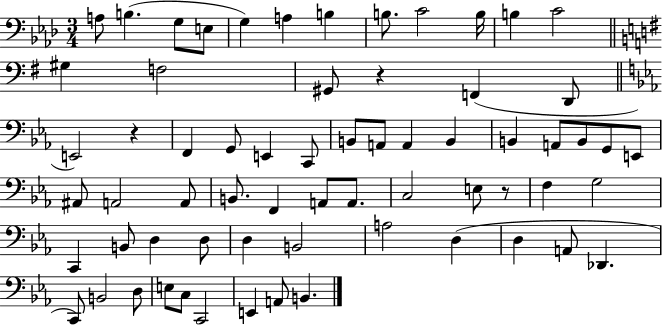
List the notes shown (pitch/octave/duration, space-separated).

A3/e B3/q. G3/e E3/e G3/q A3/q B3/q B3/e. C4/h B3/s B3/q C4/h G#3/q F3/h G#2/e R/q F2/q D2/e E2/h R/q F2/q G2/e E2/q C2/e B2/e A2/e A2/q B2/q B2/q A2/e B2/e G2/e E2/e A#2/e A2/h A2/e B2/e. F2/q A2/e A2/e. C3/h E3/e R/e F3/q G3/h C2/q B2/e D3/q D3/e D3/q B2/h A3/h D3/q D3/q A2/e Db2/q. C2/e B2/h D3/e E3/e C3/e C2/h E2/q A2/e B2/q.